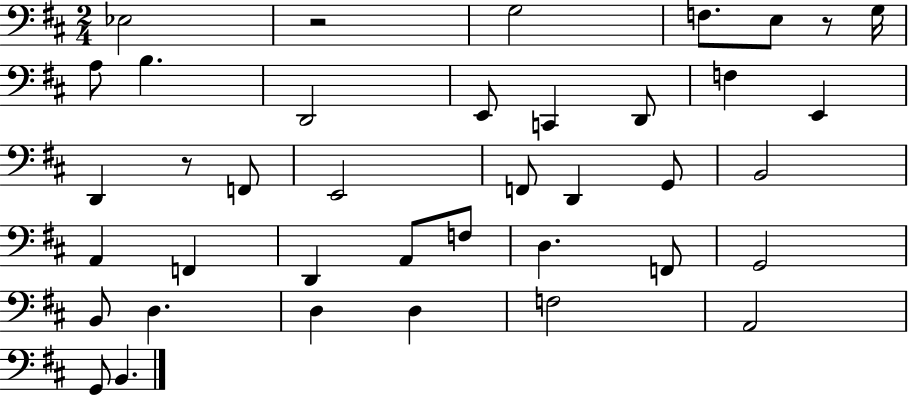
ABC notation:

X:1
T:
M:2/4
L:1/8
K:D clef=bass
_E,4 | z4 | G,4 | =F,3/2 E, z G,/2 |
A, B,3 | D,,4 | E,, =C,,2 D,, | =F,2 E,,2 |
D,,2 z =F,, | E,,4 | =F,, D,,2 G,, | B,,4 |
A,,2 =F,,2 | D,,2 A,, =F, | D,3 =F,, | G,,4 |
B,, D,3 | D,2 D,2 | =F,4 | A,,4 |
G,, B,,3 |]